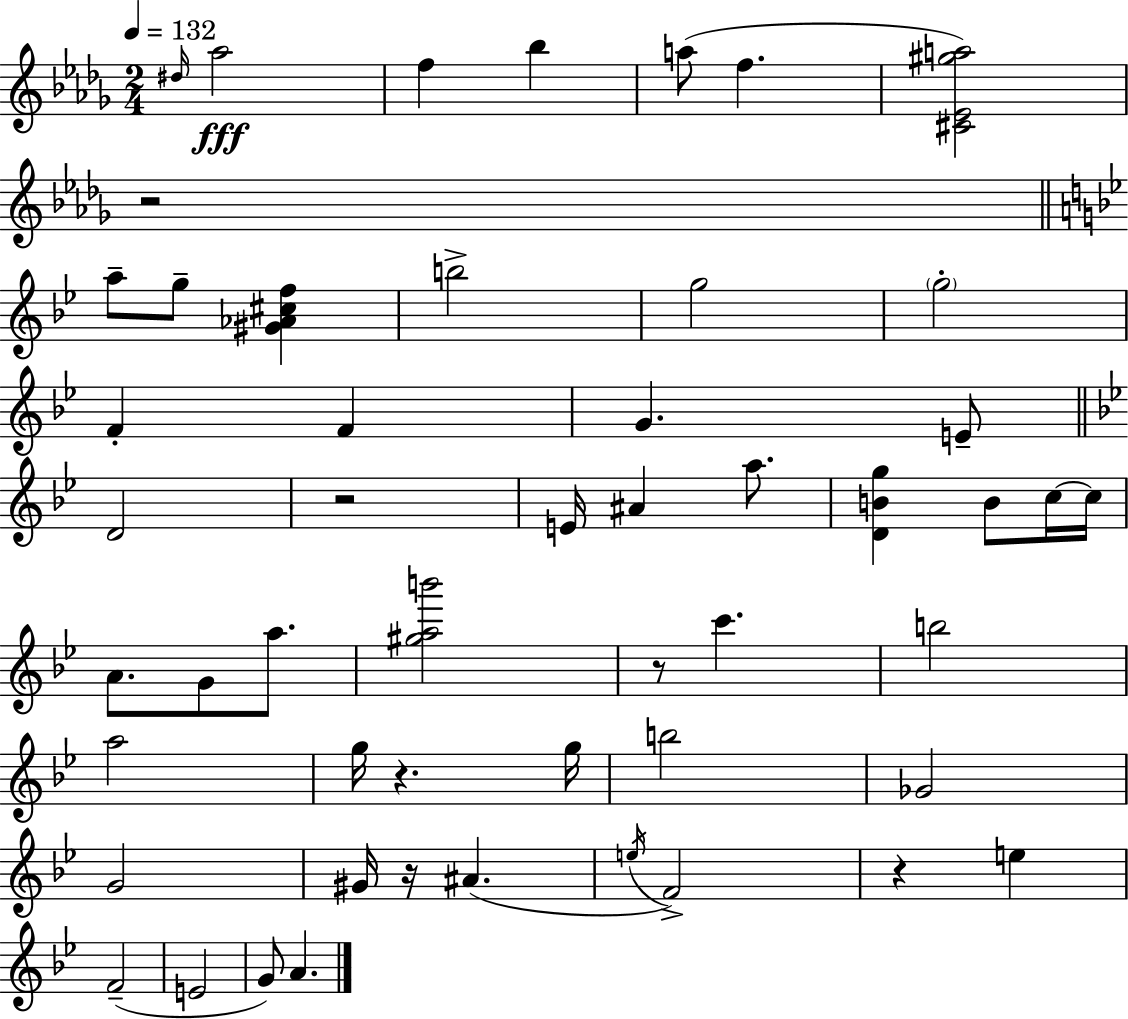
{D#5/s} Ab5/h F5/q Bb5/q A5/e F5/q. [C#4,Eb4,G#5,A5]/h R/h A5/e G5/e [G#4,Ab4,C#5,F5]/q B5/h G5/h G5/h F4/q F4/q G4/q. E4/e D4/h R/h E4/s A#4/q A5/e. [D4,B4,G5]/q B4/e C5/s C5/s A4/e. G4/e A5/e. [G#5,A5,B6]/h R/e C6/q. B5/h A5/h G5/s R/q. G5/s B5/h Gb4/h G4/h G#4/s R/s A#4/q. {E5/s} F4/h R/q E5/q F4/h E4/h G4/e A4/q.